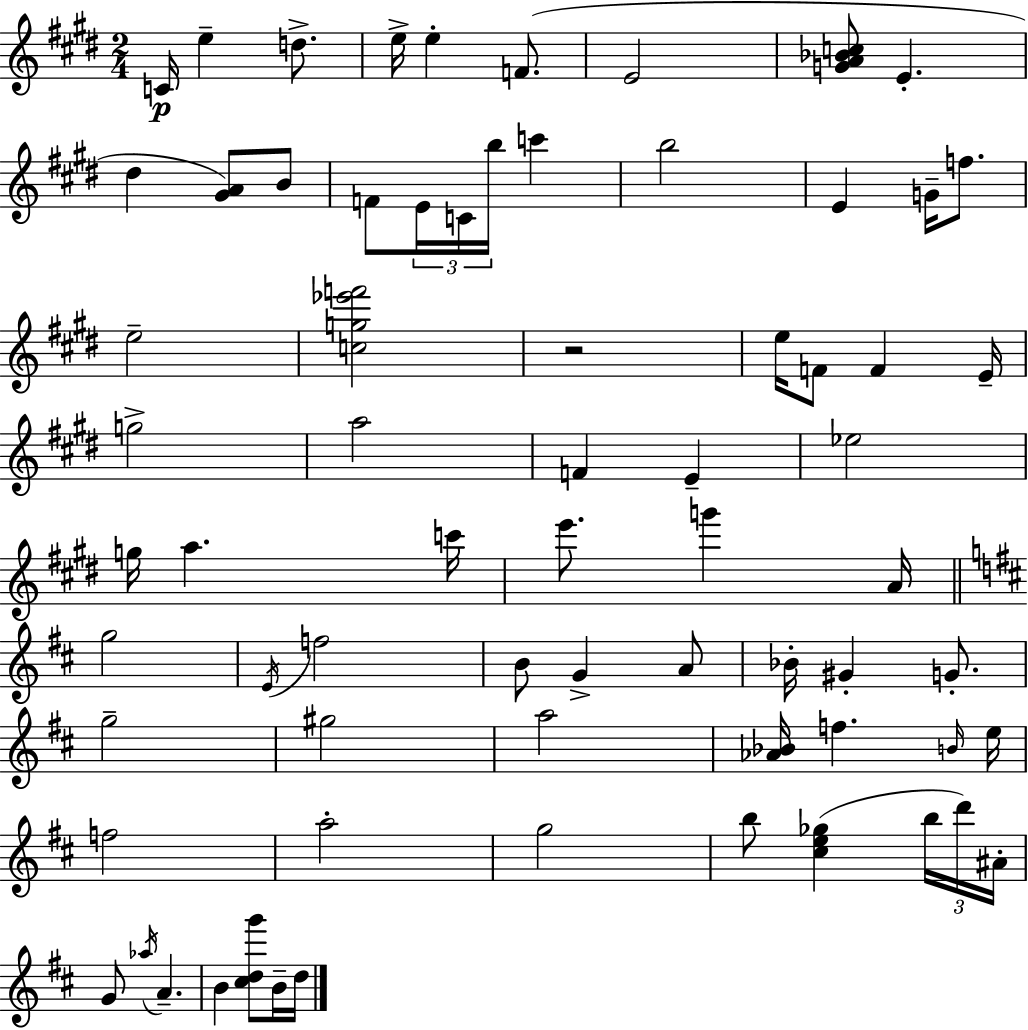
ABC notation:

X:1
T:
M:2/4
L:1/8
K:E
!p!=C/2 !tenuto!e2 !accent!=d3/2 | !accent!e/2 .e2 (=F3/2 | E4 | [=GA_B=c] .E3 |
d2 [GA]) B | =F (3E/2 =C/2 b/2 =c'2 | b4 | E2 !tenuto!=G/2 =f3/2 |
!tenuto!e4 | [=c=g_e'=f']4 | z4 | e/2 =F =F2 !tenuto!E/2 |
!accent!=g4 | a4 | =F2 !tenuto!E2 | _e4 |
=g/2 a3 =c'/2 | e'3/2 =g'2 A/2 ||
K:D
g4 | {/E/2} =f4 | B !accent!G2 A | ._B/2 .^G2 .=G3/2 |
!tenuto!g4 | ^g4 | a4 | [_A_B]/2 =f3 {=B/2} e/2 |
=f4 | .a4 | g4 | b ([ce_g]2 (3b/2 d'/2) .^A/2 |
G {/_a/2} !tenuto!=A3 | B2 [cdg'] !tenuto!B/2 d/2 |]